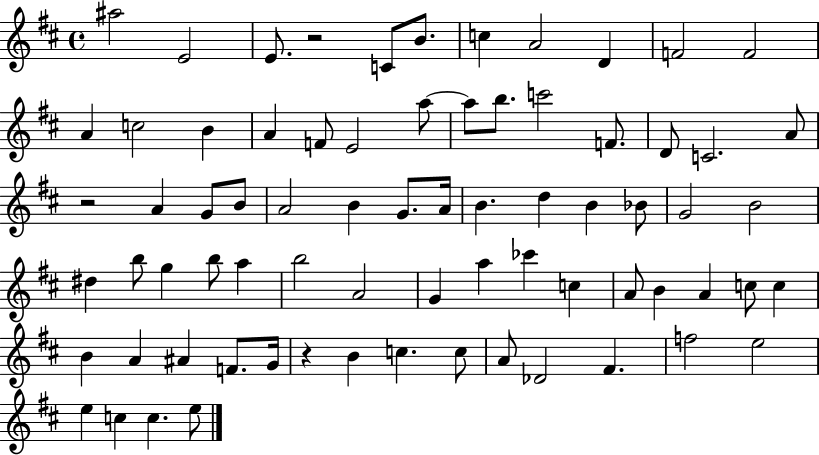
{
  \clef treble
  \time 4/4
  \defaultTimeSignature
  \key d \major
  ais''2 e'2 | e'8. r2 c'8 b'8. | c''4 a'2 d'4 | f'2 f'2 | \break a'4 c''2 b'4 | a'4 f'8 e'2 a''8~ | a''8 b''8. c'''2 f'8. | d'8 c'2. a'8 | \break r2 a'4 g'8 b'8 | a'2 b'4 g'8. a'16 | b'4. d''4 b'4 bes'8 | g'2 b'2 | \break dis''4 b''8 g''4 b''8 a''4 | b''2 a'2 | g'4 a''4 ces'''4 c''4 | a'8 b'4 a'4 c''8 c''4 | \break b'4 a'4 ais'4 f'8. g'16 | r4 b'4 c''4. c''8 | a'8 des'2 fis'4. | f''2 e''2 | \break e''4 c''4 c''4. e''8 | \bar "|."
}